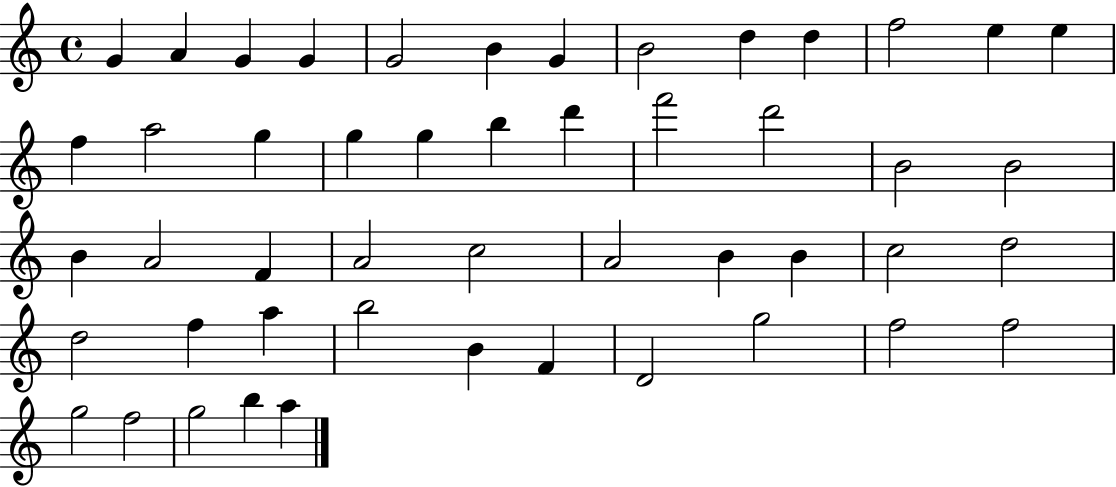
X:1
T:
M:C
L:1/8
K:C
G2 A2 G2 G2 | G4 B2 G2 | B4 d2 d2 | f4 e2 e2 |
f2 a4 g2 | g2 g2 b2 d'2 | f'4 d'4 | B4 B4 |
B2 A4 F2 | A4 c4 | A4 B2 B2 | c4 d4 |
d4 f2 a2 | b4 B2 F2 | D4 g4 | f4 f4 |
g4 f4 | g4 b2 a2 |]